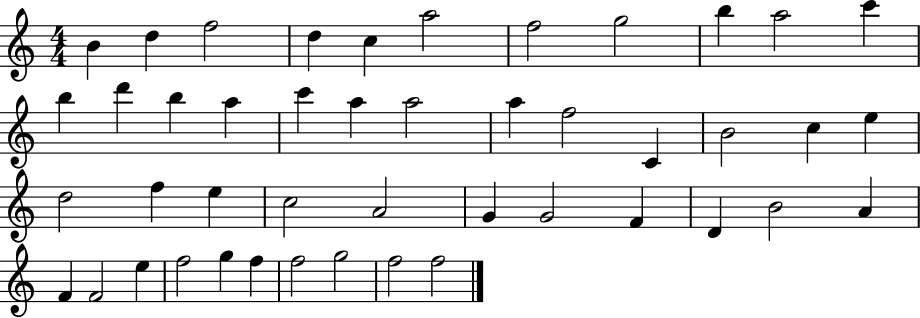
{
  \clef treble
  \numericTimeSignature
  \time 4/4
  \key c \major
  b'4 d''4 f''2 | d''4 c''4 a''2 | f''2 g''2 | b''4 a''2 c'''4 | \break b''4 d'''4 b''4 a''4 | c'''4 a''4 a''2 | a''4 f''2 c'4 | b'2 c''4 e''4 | \break d''2 f''4 e''4 | c''2 a'2 | g'4 g'2 f'4 | d'4 b'2 a'4 | \break f'4 f'2 e''4 | f''2 g''4 f''4 | f''2 g''2 | f''2 f''2 | \break \bar "|."
}